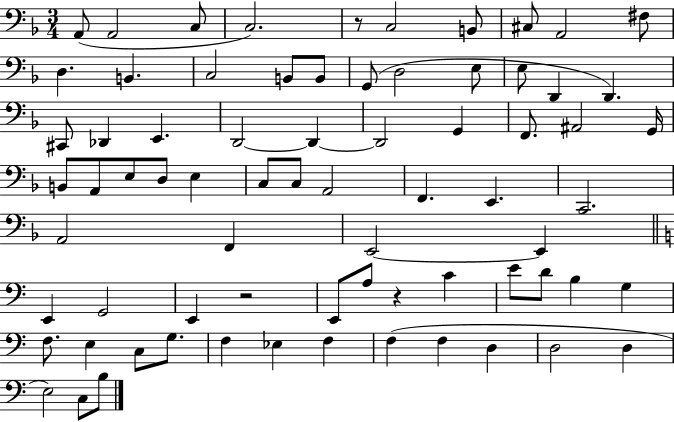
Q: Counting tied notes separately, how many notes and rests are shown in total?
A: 73